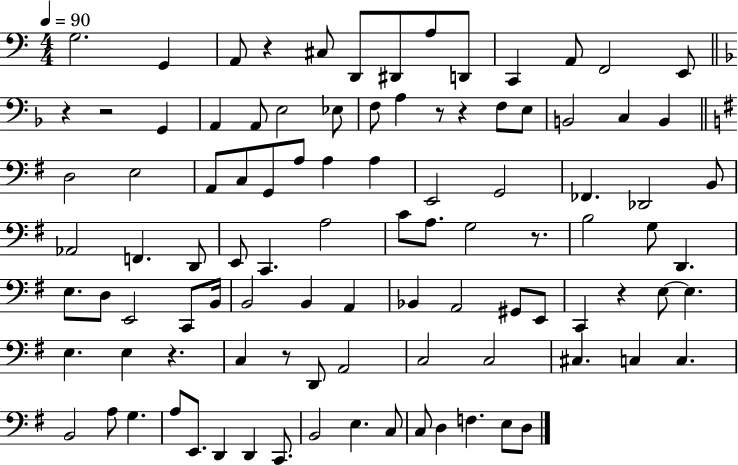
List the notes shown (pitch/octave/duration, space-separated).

G3/h. G2/q A2/e R/q C#3/e D2/e D#2/e A3/e D2/e C2/q A2/e F2/h E2/e R/q R/h G2/q A2/q A2/e E3/h Eb3/e F3/e A3/q R/e R/q F3/e E3/e B2/h C3/q B2/q D3/h E3/h A2/e C3/e G2/e A3/e A3/q A3/q E2/h G2/h Fb2/q. Db2/h B2/e Ab2/h F2/q. D2/e E2/e C2/q. A3/h C4/e A3/e. G3/h R/e. B3/h G3/e D2/q. E3/e. D3/e E2/h C2/e B2/s B2/h B2/q A2/q Bb2/q A2/h G#2/e E2/e C2/q R/q E3/e E3/q. E3/q. E3/q R/q. C3/q R/e D2/e A2/h C3/h C3/h C#3/q. C3/q C3/q. B2/h A3/e G3/q. A3/e E2/e. D2/q D2/q C2/e. B2/h E3/q. C3/e C3/e D3/q F3/q. E3/e D3/e